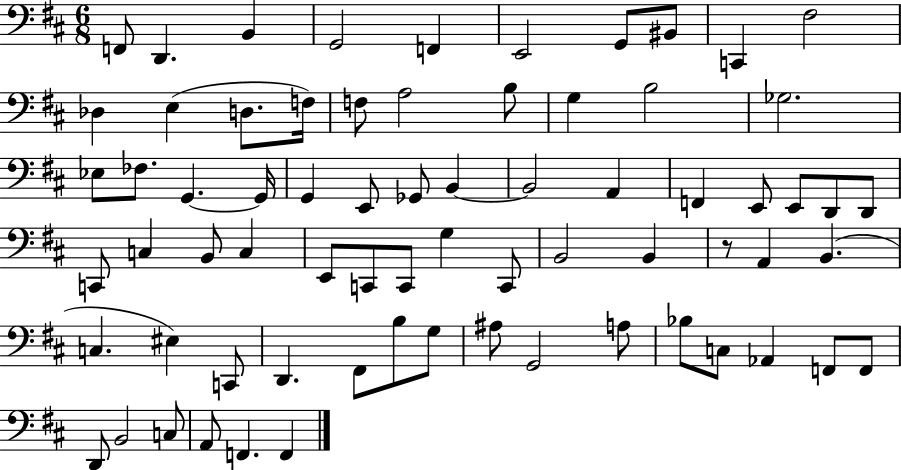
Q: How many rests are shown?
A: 1